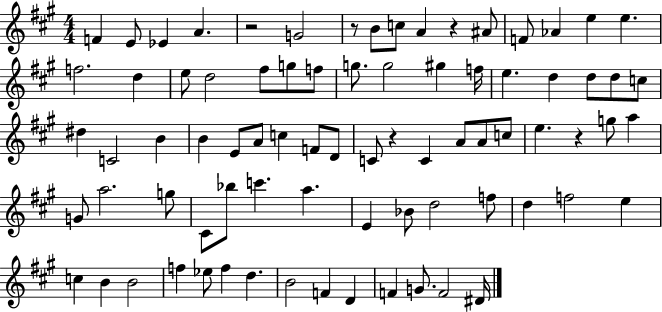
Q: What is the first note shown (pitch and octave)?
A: F4